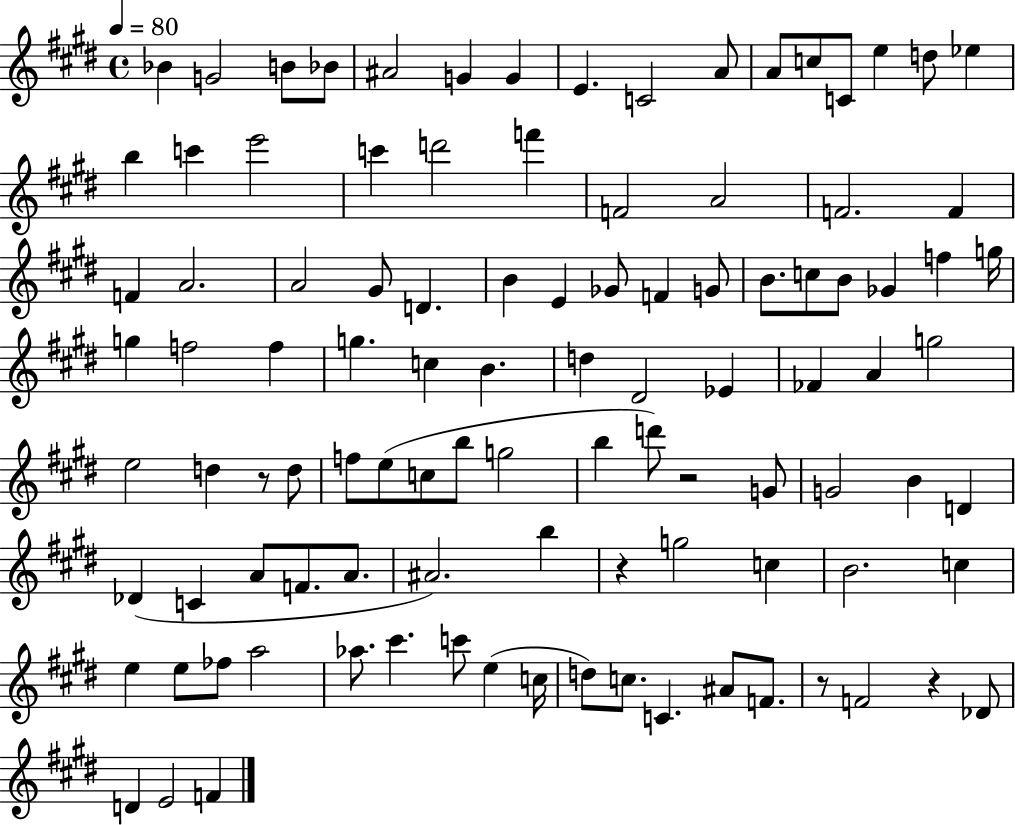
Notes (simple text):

Bb4/q G4/h B4/e Bb4/e A#4/h G4/q G4/q E4/q. C4/h A4/e A4/e C5/e C4/e E5/q D5/e Eb5/q B5/q C6/q E6/h C6/q D6/h F6/q F4/h A4/h F4/h. F4/q F4/q A4/h. A4/h G#4/e D4/q. B4/q E4/q Gb4/e F4/q G4/e B4/e. C5/e B4/e Gb4/q F5/q G5/s G5/q F5/h F5/q G5/q. C5/q B4/q. D5/q D#4/h Eb4/q Fb4/q A4/q G5/h E5/h D5/q R/e D5/e F5/e E5/e C5/e B5/e G5/h B5/q D6/e R/h G4/e G4/h B4/q D4/q Db4/q C4/q A4/e F4/e. A4/e. A#4/h. B5/q R/q G5/h C5/q B4/h. C5/q E5/q E5/e Fb5/e A5/h Ab5/e. C#6/q. C6/e E5/q C5/s D5/e C5/e. C4/q. A#4/e F4/e. R/e F4/h R/q Db4/e D4/q E4/h F4/q